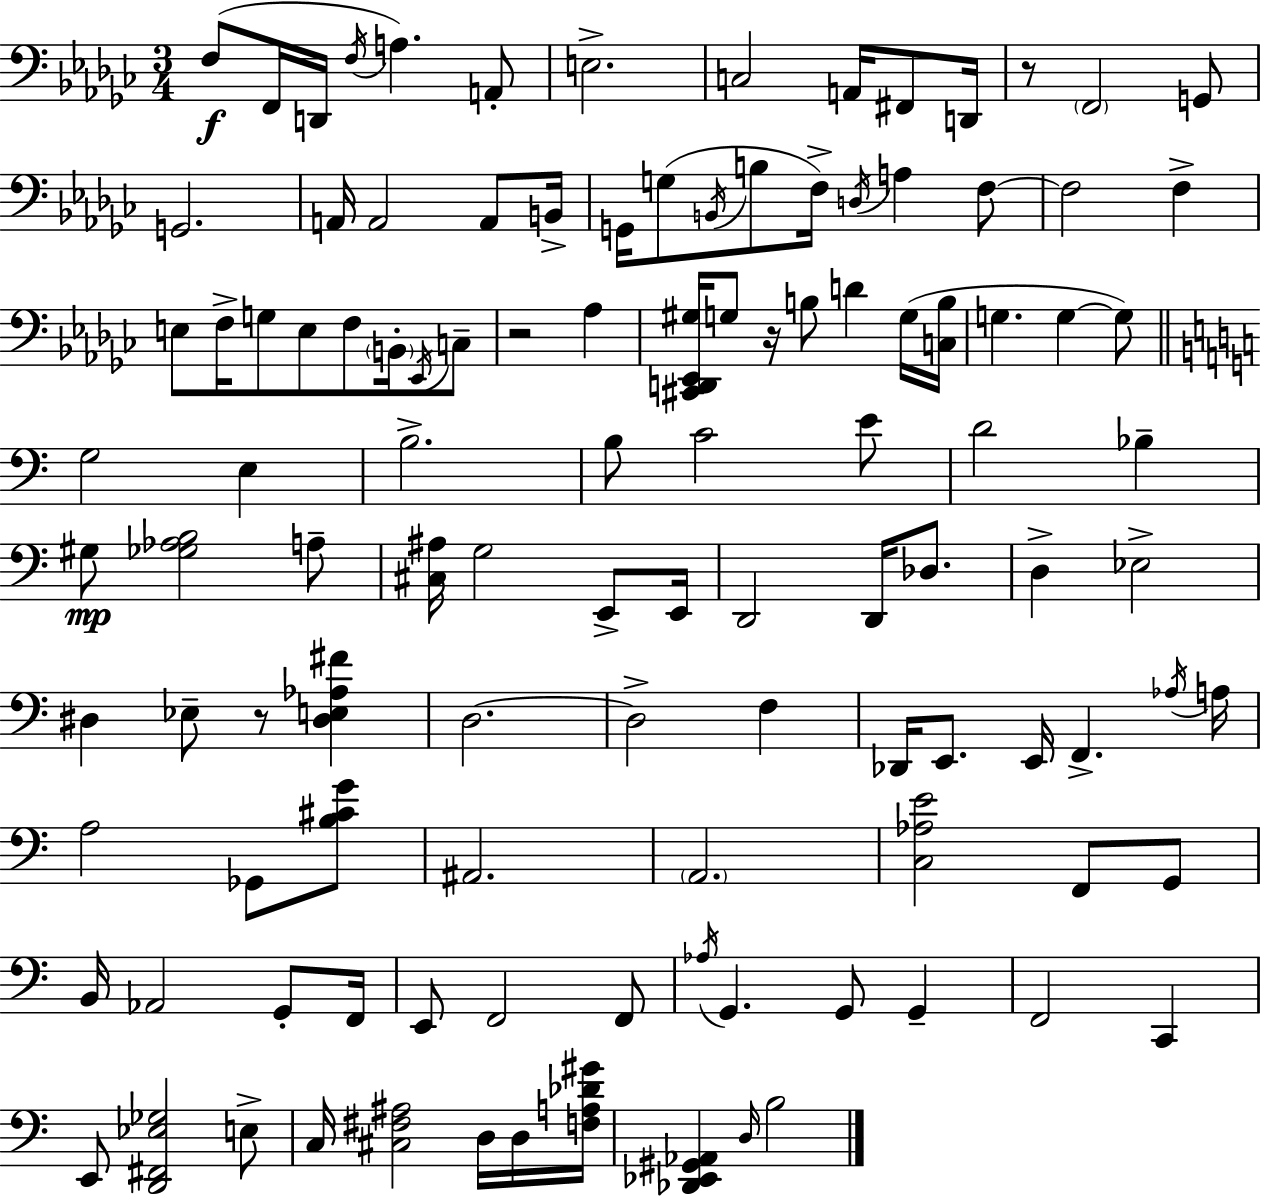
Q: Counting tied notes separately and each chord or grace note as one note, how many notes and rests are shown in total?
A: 114